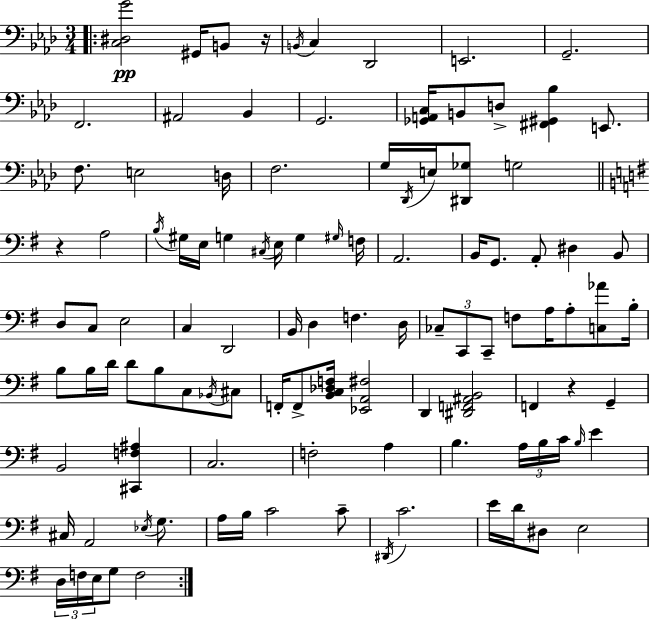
X:1
T:
M:3/4
L:1/8
K:Ab clef=bass
|: !pp![C,^D,G]4 ^G,,/2 =B,, z/2 | {/=B,,/2} C,2 D,,4 | =E,,6 | !tenuto!G,,6 |
F,,6 | ^A,,4 B,,2 | G,,6 | [_G,,=A,,C,]/2 =B,, !accent!=D, [^F,,^G,,_B,]2 =E,,3/2 |
F,3/2 =E,4 =D,/2 | F,6 | G,/2 {/D,,/2} =E,/2 [^D,,_G,] =G,4 ||
K:Em clef=bass
z2 A,4 | {/B,/2} ^G,/2 E,/2 =G,2 {/^C,/2} E,/2 =G,2 {^G,/2} =F,/2 | A,,6 | B,,/2 G,,3/2 .A,, ^D,2 B,, |
D, C, E,4 | C,2 D,,4 | B,,/2 D,2 =F,3 D,/2 | (3!tenuto!_C, =C,, !tenuto!=C,, =F, A,/2 .A, [=C,_A] .B,/2 |
B, B,/2 D/2 D B, C, {/_B,,/2} ^C, | .=F,,/2 !accent!=F,, [B,,C,_D,=F,]/2 [_E,,A,,^F,]4 | D,,2 [^D,,=F,,^A,,B,,]4 | =F,,2 z2 !tenuto!G,,2 |
B,,4 [^C,,=F,^A,]2 | C,6 | .=F,4 A,2 | B,3 (3A,/2 B,/2 C/2 {B,/2} E2 |
^C,/2 A,,4 {/_E,/2} G,3/2 | A,/2 B,/2 C4 !tenuto!C | {/^D,,/2} C6 | E/2 D/2 ^D, E,4 |
(3D,/2 =F,/2 E,/2 G, =F,4 :|